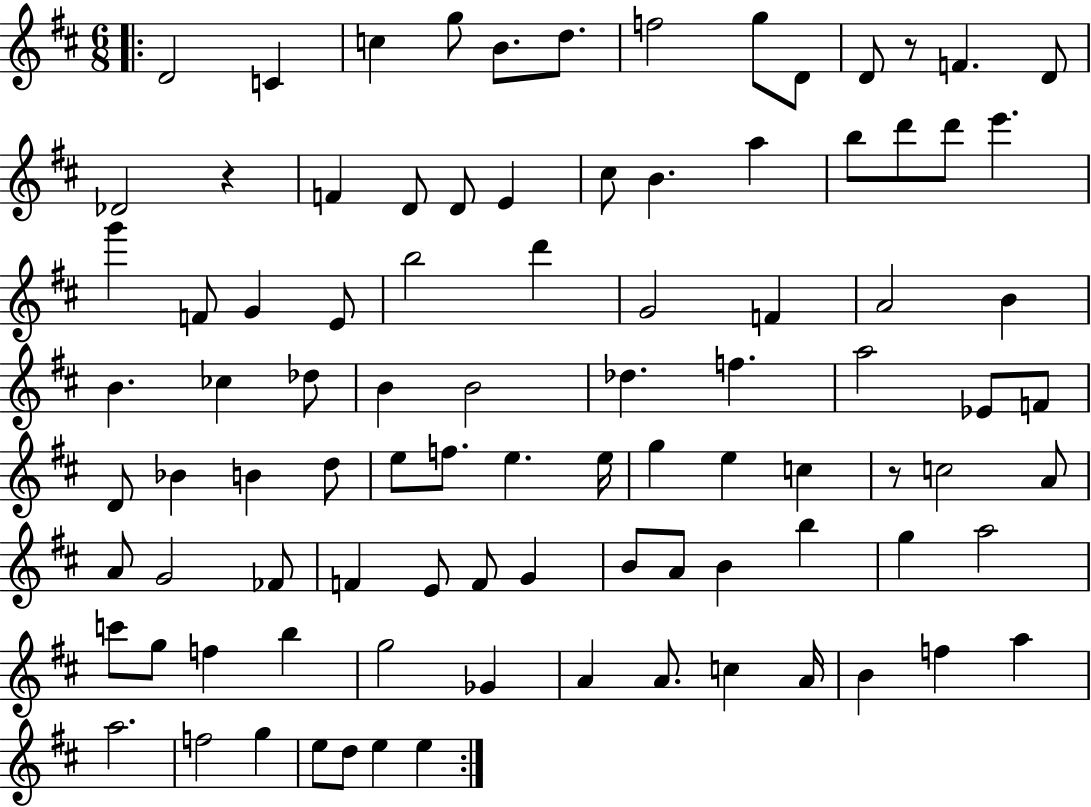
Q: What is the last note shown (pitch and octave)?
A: E5